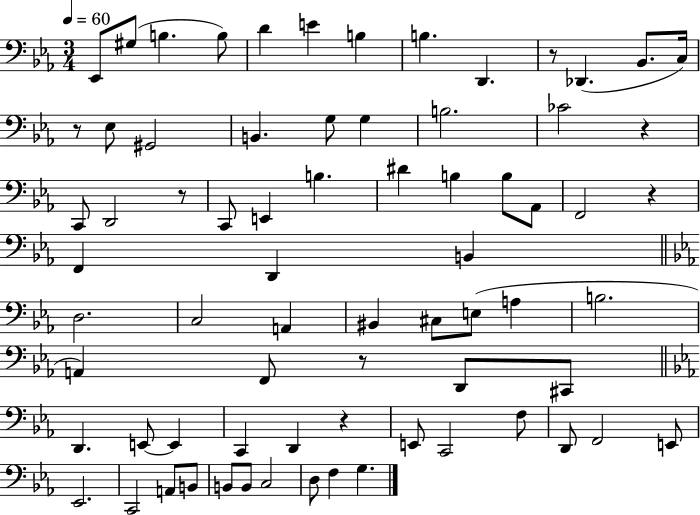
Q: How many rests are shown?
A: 7